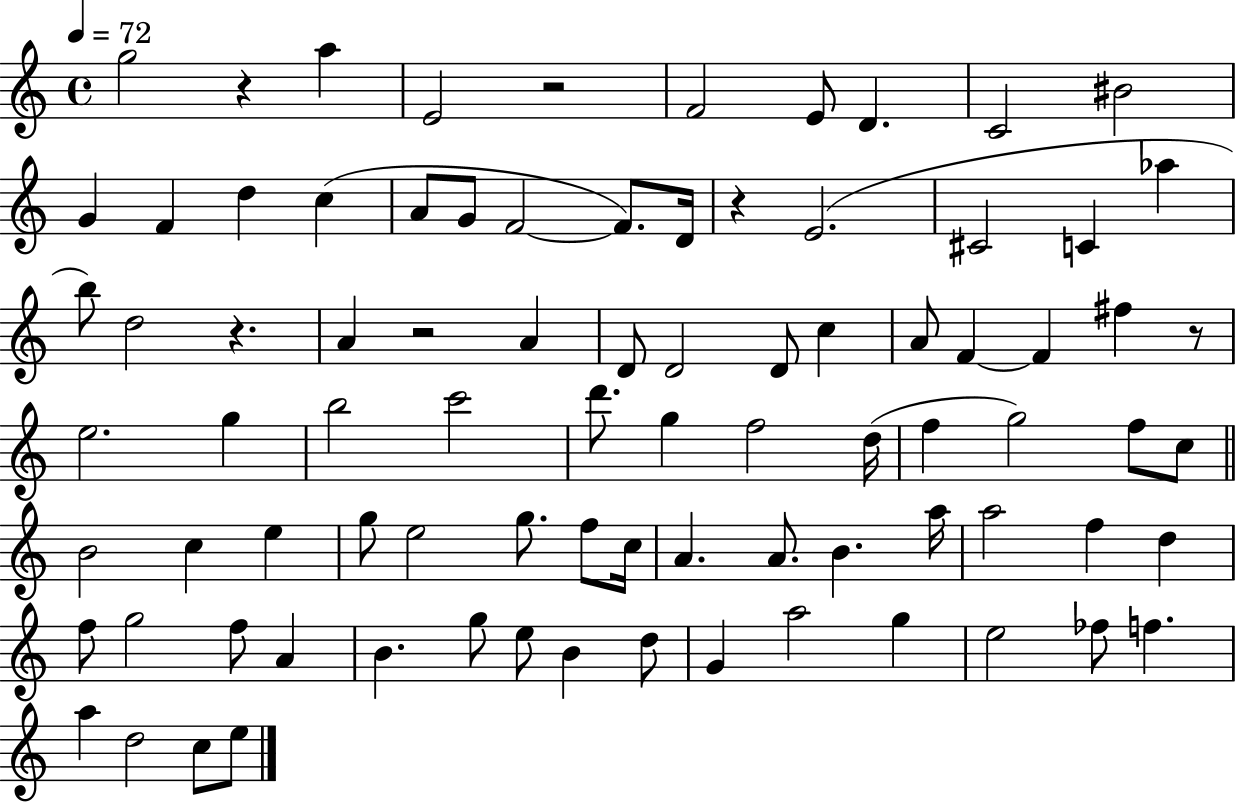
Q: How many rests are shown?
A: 6